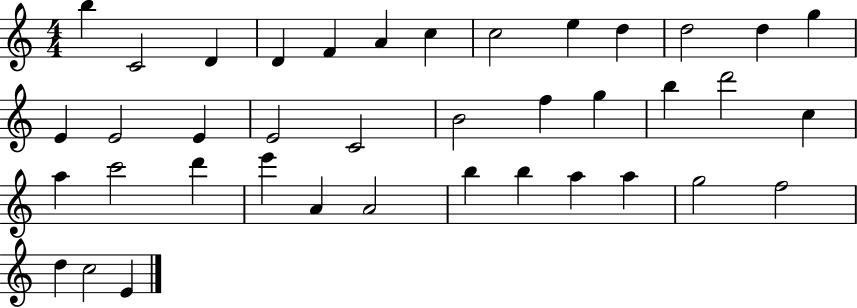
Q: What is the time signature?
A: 4/4